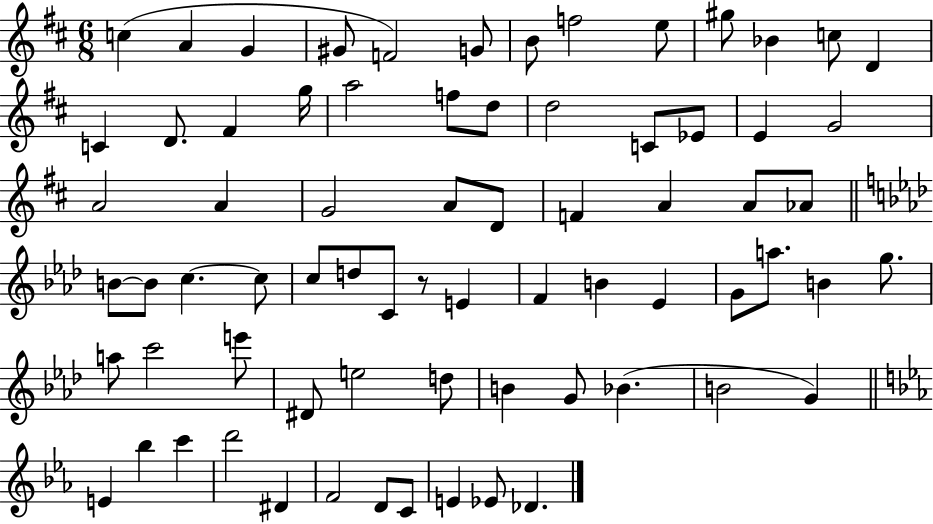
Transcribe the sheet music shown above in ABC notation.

X:1
T:
M:6/8
L:1/8
K:D
(=c2 A2 G2 | ^G =F4) =G | B =f4 e | ^g _B2 =c D2 |
=C2 D3/2 F2 g/2 | a4 =f d | d4 =C _E | E2 G4 |
A4 A2 | G4 A D | =F2 A2 A _A ||
K:Fm
=B- =B c3- c | c =d C z =E2 | F2 =B2 E2 | G =a3/2 =B2 g3/2 |
=a c'4 =e' | ^D =e4 =d | =B2 G (_B3 | =B4 G2) ||
K:Eb
=E2 b2 c'2 | d'4 ^D2 | F4 D C | =E2 _E _D3 |]